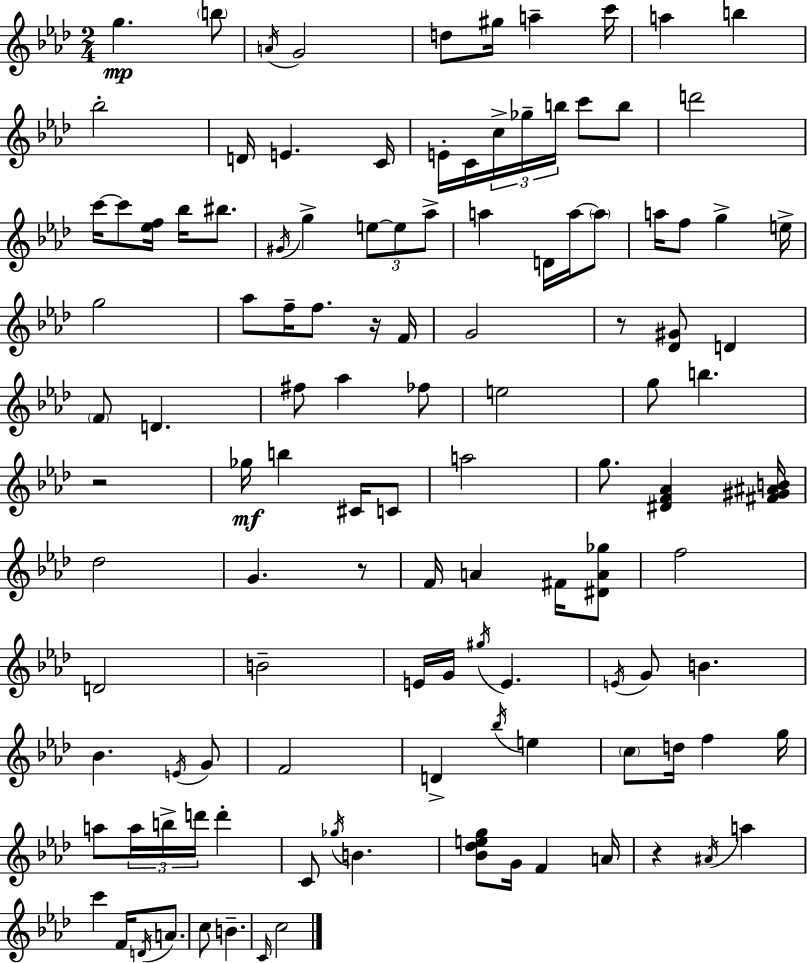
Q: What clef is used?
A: treble